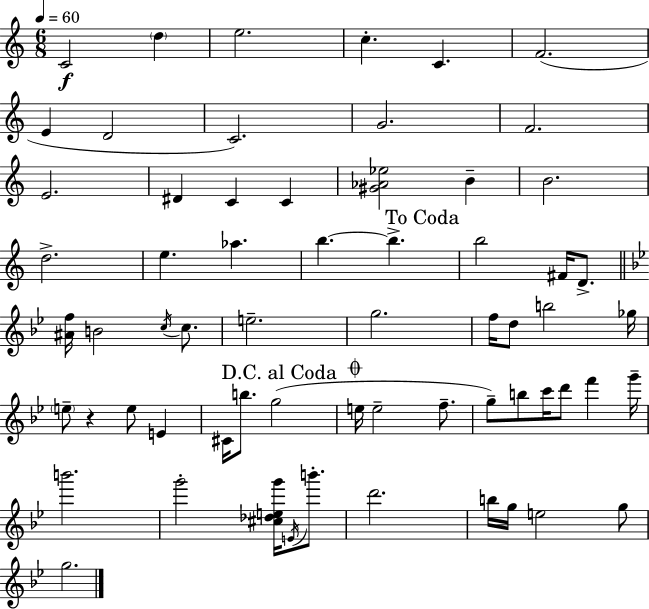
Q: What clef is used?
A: treble